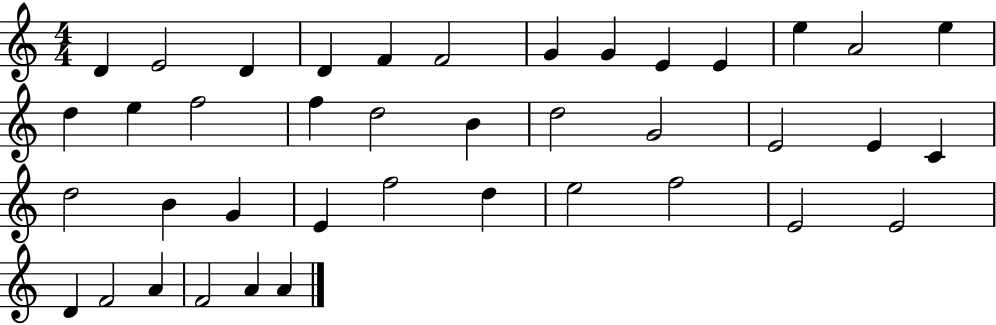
D4/q E4/h D4/q D4/q F4/q F4/h G4/q G4/q E4/q E4/q E5/q A4/h E5/q D5/q E5/q F5/h F5/q D5/h B4/q D5/h G4/h E4/h E4/q C4/q D5/h B4/q G4/q E4/q F5/h D5/q E5/h F5/h E4/h E4/h D4/q F4/h A4/q F4/h A4/q A4/q